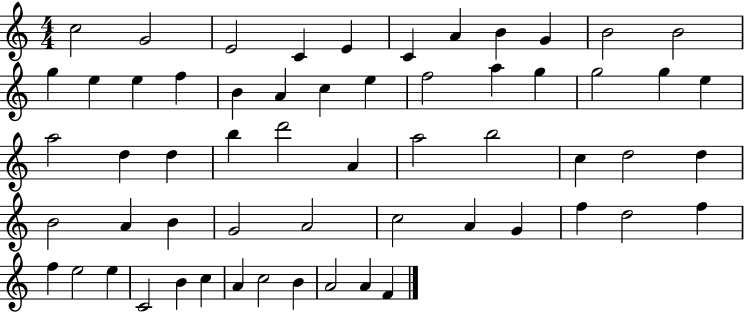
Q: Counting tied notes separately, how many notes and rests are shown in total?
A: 59